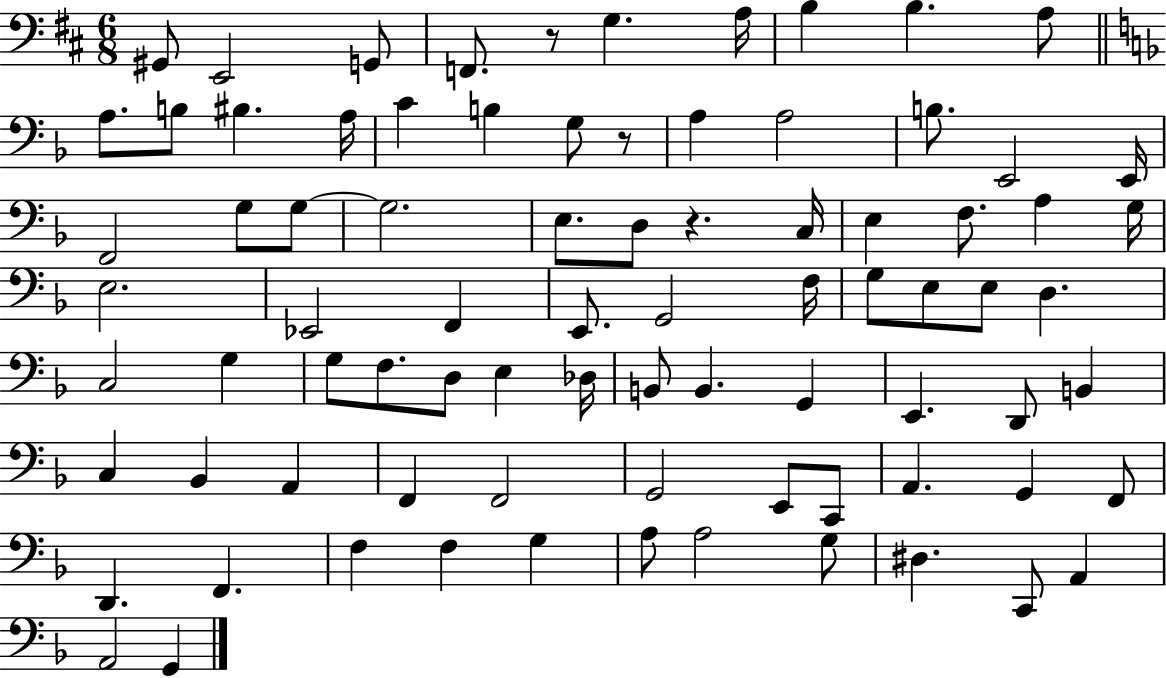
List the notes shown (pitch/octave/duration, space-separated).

G#2/e E2/h G2/e F2/e. R/e G3/q. A3/s B3/q B3/q. A3/e A3/e. B3/e B#3/q. A3/s C4/q B3/q G3/e R/e A3/q A3/h B3/e. E2/h E2/s F2/h G3/e G3/e G3/h. E3/e. D3/e R/q. C3/s E3/q F3/e. A3/q G3/s E3/h. Eb2/h F2/q E2/e. G2/h F3/s G3/e E3/e E3/e D3/q. C3/h G3/q G3/e F3/e. D3/e E3/q Db3/s B2/e B2/q. G2/q E2/q. D2/e B2/q C3/q Bb2/q A2/q F2/q F2/h G2/h E2/e C2/e A2/q. G2/q F2/e D2/q. F2/q. F3/q F3/q G3/q A3/e A3/h G3/e D#3/q. C2/e A2/q A2/h G2/q